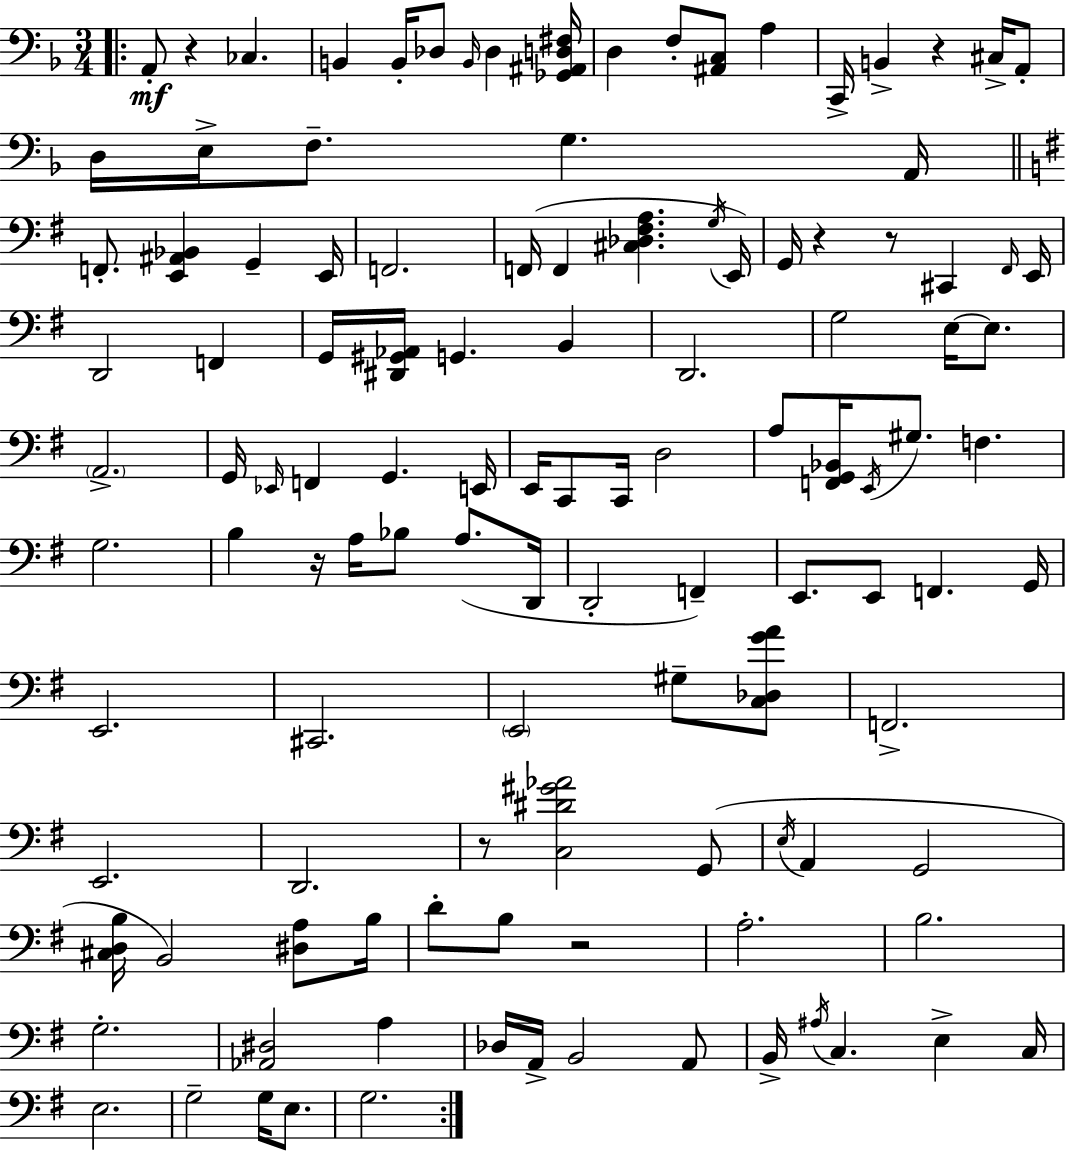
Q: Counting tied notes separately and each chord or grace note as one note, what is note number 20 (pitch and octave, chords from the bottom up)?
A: G3